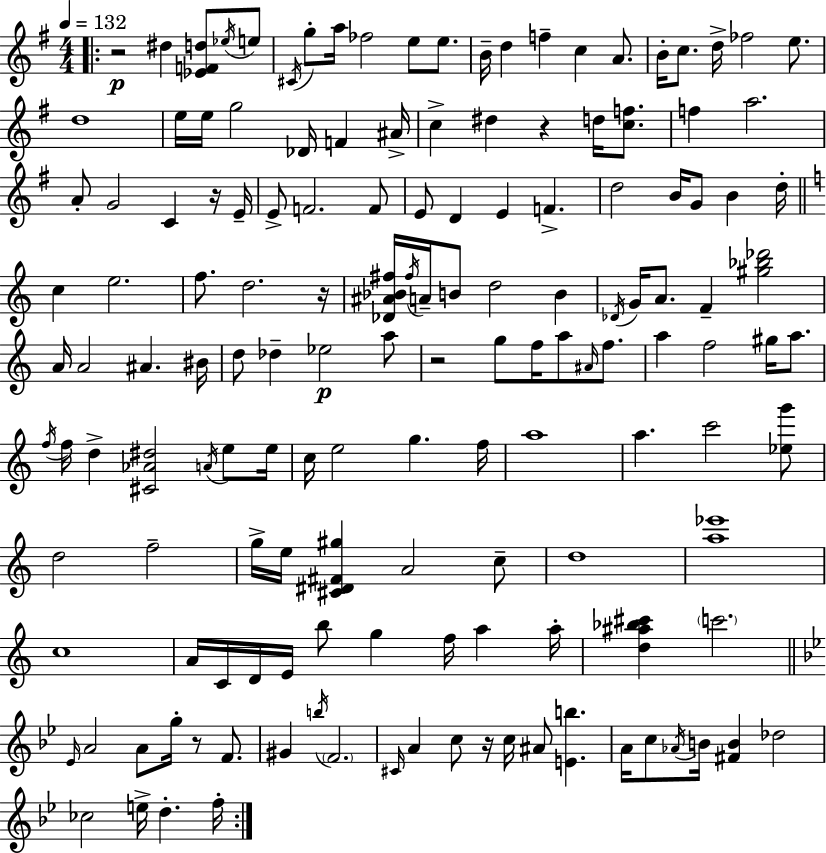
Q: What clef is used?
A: treble